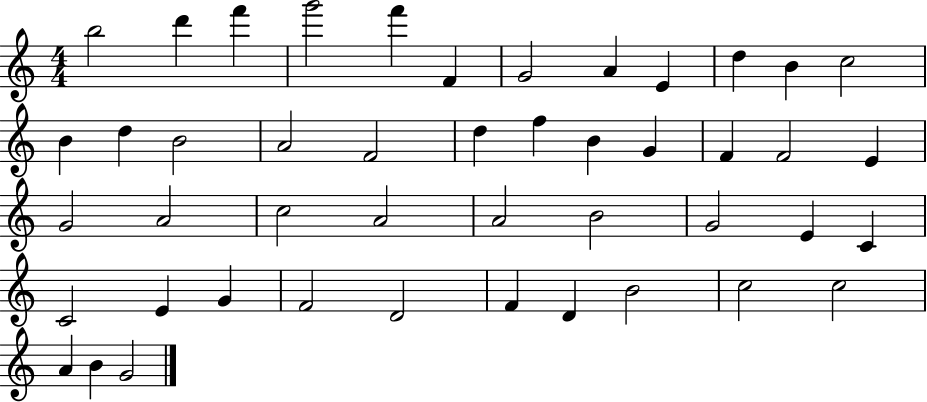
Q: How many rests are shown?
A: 0